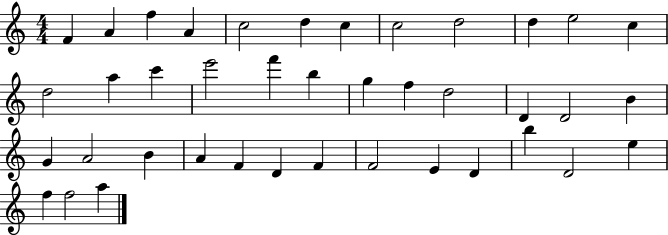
F4/q A4/q F5/q A4/q C5/h D5/q C5/q C5/h D5/h D5/q E5/h C5/q D5/h A5/q C6/q E6/h F6/q B5/q G5/q F5/q D5/h D4/q D4/h B4/q G4/q A4/h B4/q A4/q F4/q D4/q F4/q F4/h E4/q D4/q B5/q D4/h E5/q F5/q F5/h A5/q